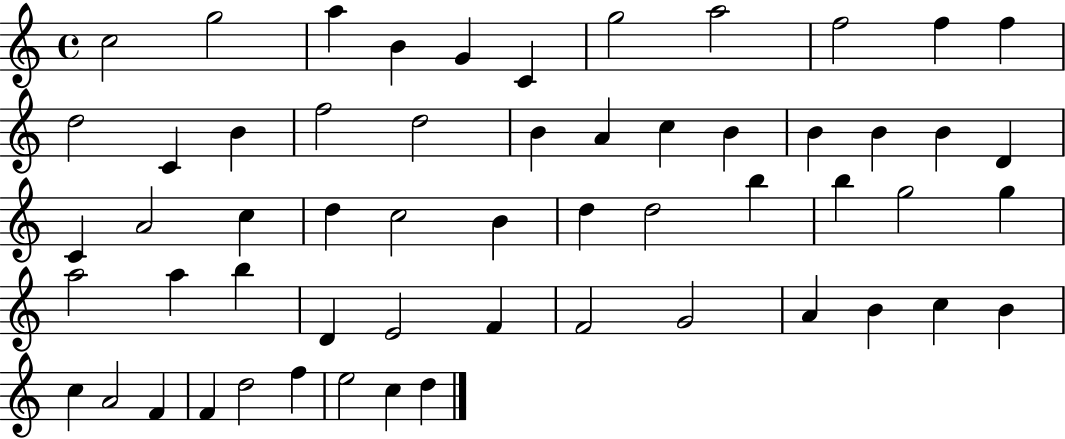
X:1
T:
M:C
L:1/8
K:C
c4 g4 | a2 B2 G2 C2 | g4 a4 | f4 f2 f2 |
d4 C2 B2 | f4 d4 | B2 A2 c2 B2 | B2 B2 B2 D2 |
C2 A4 c2 | d2 c4 B2 | d2 d4 b2 | b2 g4 g2 |
a4 a2 b2 | D2 E4 F2 | F4 G4 | A2 B2 c2 B2 |
c2 A4 F2 | F2 d4 f2 | e4 c2 d2 |]